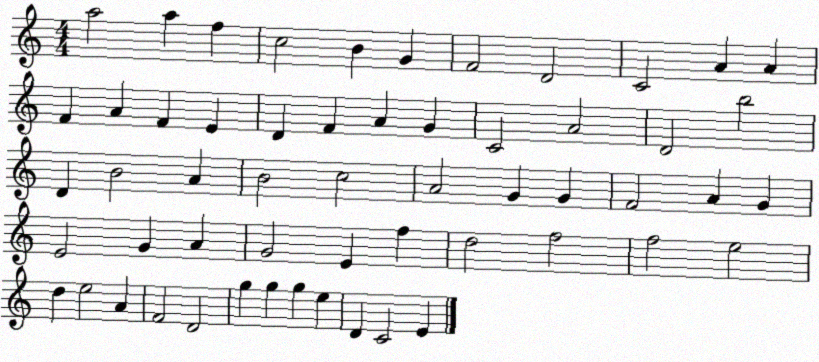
X:1
T:
M:4/4
L:1/8
K:C
a4 a2 f2 | c4 B2 G2 | F4 D4 | C4 A2 A2 |
F2 A2 F2 E2 | D2 F2 A2 G2 | C4 A4 | D4 b4 |
D2 B4 A2 | B4 c4 | A4 G2 G2 | F4 A2 G2 |
E4 G2 A2 | G4 E2 f2 | d4 f4 | f4 e4 |
d2 e4 A2 | F4 D4 | g2 g2 g2 e2 | D2 C4 E2 |]